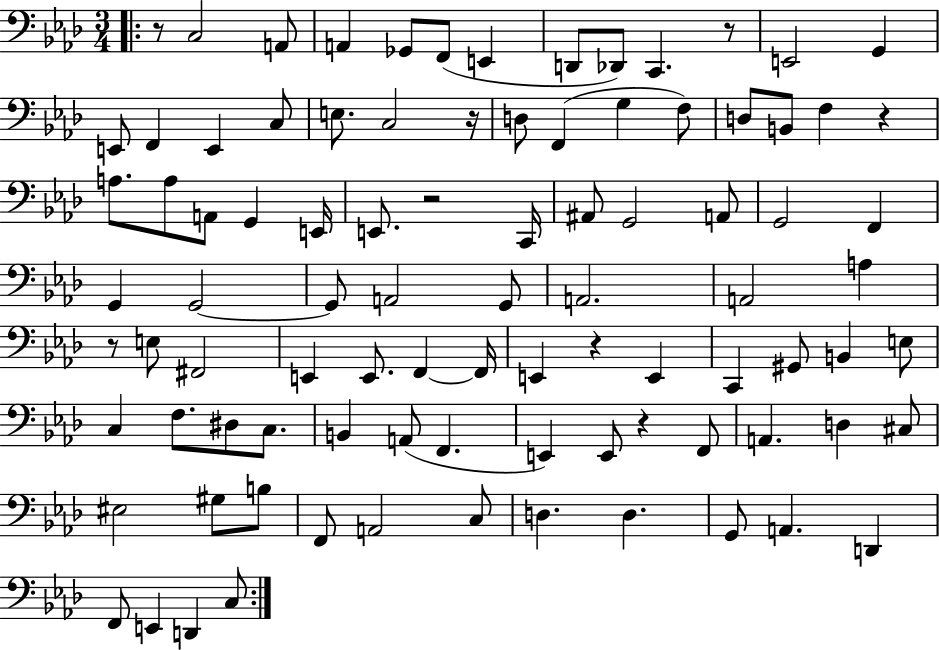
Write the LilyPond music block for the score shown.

{
  \clef bass
  \numericTimeSignature
  \time 3/4
  \key aes \major
  \repeat volta 2 { \bar ".|:" r8 c2 a,8 | a,4 ges,8 f,8( e,4 | d,8 des,8) c,4. r8 | e,2 g,4 | \break e,8 f,4 e,4 c8 | e8. c2 r16 | d8 f,4( g4 f8) | d8 b,8 f4 r4 | \break a8. a8 a,8 g,4 e,16 | e,8. r2 c,16 | ais,8 g,2 a,8 | g,2 f,4 | \break g,4 g,2~ | g,8 a,2 g,8 | a,2. | a,2 a4 | \break r8 e8 fis,2 | e,4 e,8. f,4~ f,16 | e,4 r4 e,4 | c,4 gis,8 b,4 e8 | \break c4 f8. dis8 c8. | b,4 a,8( f,4. | e,4) e,8 r4 f,8 | a,4. d4 cis8 | \break eis2 gis8 b8 | f,8 a,2 c8 | d4. d4. | g,8 a,4. d,4 | \break f,8 e,4 d,4 c8 | }
}